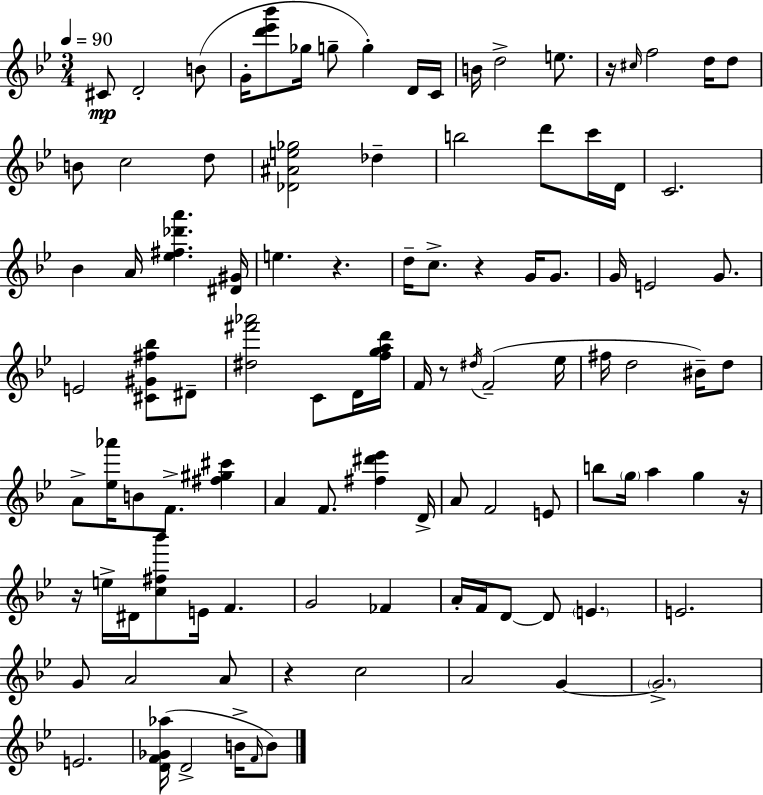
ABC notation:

X:1
T:
M:3/4
L:1/8
Q:1/4=90
K:Gm
!mp!^C .D4 (=B | .G/2 [d'e'b'] _g/2 !tenuto!=g .=g2) D/2 C/2 | =B/2 !accent!d4 =e3/2 | z/2 {^c/2} f4 d/2 d |
=B c4 d | [_D^A=e_g]4 !tenuto!_d2 | =b4 d' c'/2 D/2 | C6 |
B2 A/2 [e^f_d'a']3 [^D^G]/2 | =e3 z3 | !tenuto!d/2 !accent!c3/2 z2 G/2 G3/2 | G/2 =E4 G3/2 |
=E4 [^C^G^fb] !tenuto!^D | [^d^f'_a']4 C =D/2 [=fg=a=d']/2 | F/2 z {/^d/2} (!tenuto!F4 e/2 | ^f/2 d4 !tenuto!^B/2) d |
!accent!A [e_a']/2 =B !accent!F3/2 [^f^g^c']2 | A2 F3/2 [^f^d'e']2 !accent!=D/2 | A F4 =E | =b g/2 a2 g2 z/2 |
z/2 !accent!=e/2 ^D/2 [c^fb'] =E/2 =F3 | G4 _F2 | .A/2 F/2 D- D =E3 | =E6 |
G A4 A | z2 c4 | A4 G2- | !accent!G6 |
=E6 | ([DF_G_a]/2 !accent!D4 !accent!=B/2 {F/2} =B) |]